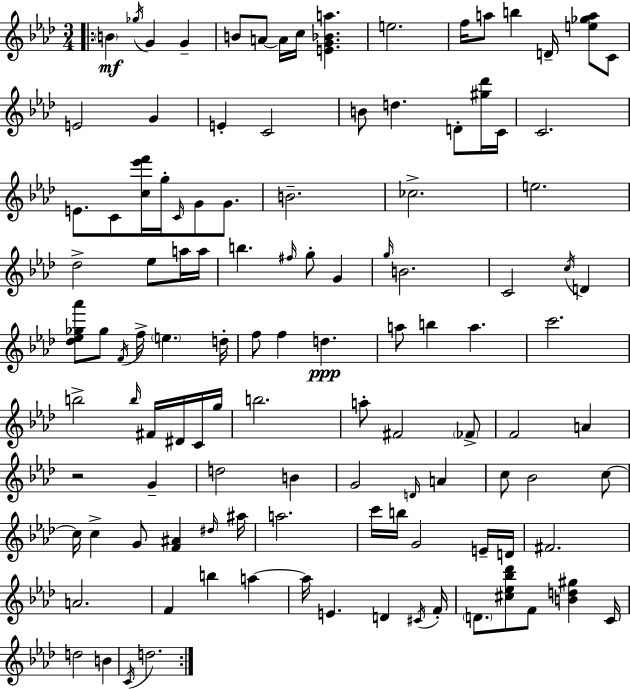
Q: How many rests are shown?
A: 1